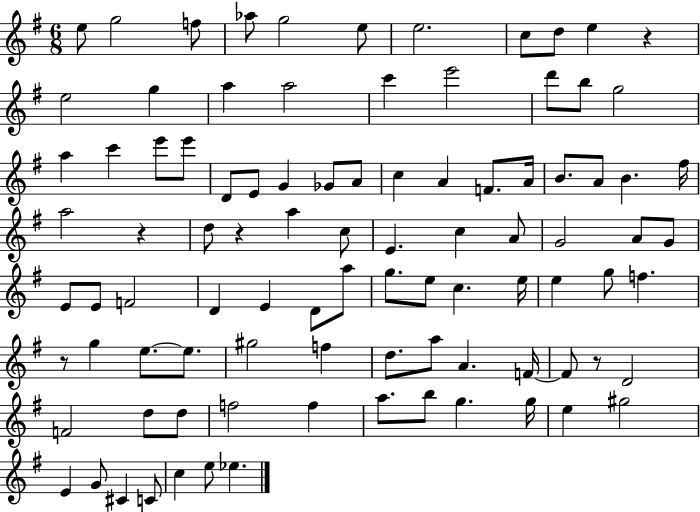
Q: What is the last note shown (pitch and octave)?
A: Eb5